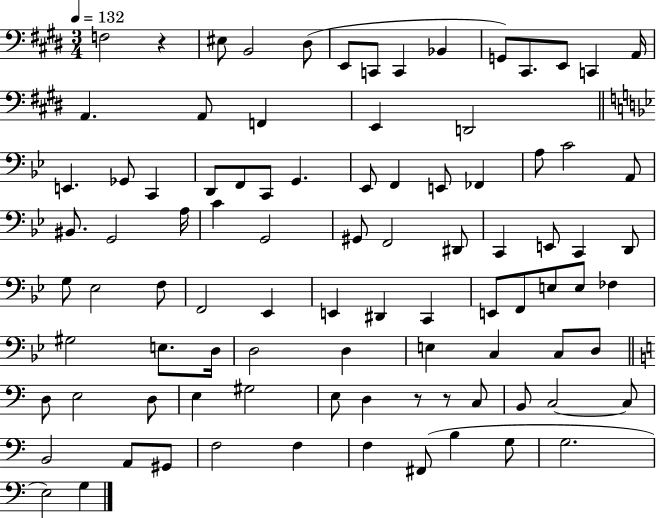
{
  \clef bass
  \numericTimeSignature
  \time 3/4
  \key e \major
  \tempo 4 = 132
  f2 r4 | eis8 b,2 dis8( | e,8 c,8 c,4 bes,4 | g,8) cis,8. e,8 c,4 a,16 | \break a,4. a,8 f,4 | e,4 d,2 | \bar "||" \break \key bes \major e,4. ges,8 c,4 | d,8 f,8 c,8 g,4. | ees,8 f,4 e,8 fes,4 | a8 c'2 a,8 | \break bis,8. g,2 a16 | c'4 g,2 | gis,8 f,2 dis,8 | c,4 e,8 c,4 d,8 | \break g8 ees2 f8 | f,2 ees,4 | e,4 dis,4 c,4 | e,8 f,8 e8 e8 fes4 | \break gis2 e8. d16 | d2 d4 | e4 c4 c8 d8 | \bar "||" \break \key c \major d8 e2 d8 | e4 gis2 | e8 d4 r8 r8 c8 | b,8 c2~ c8 | \break b,2 a,8 gis,8 | f2 f4 | f4 fis,8( b4 g8 | g2. | \break e2) g4 | \bar "|."
}